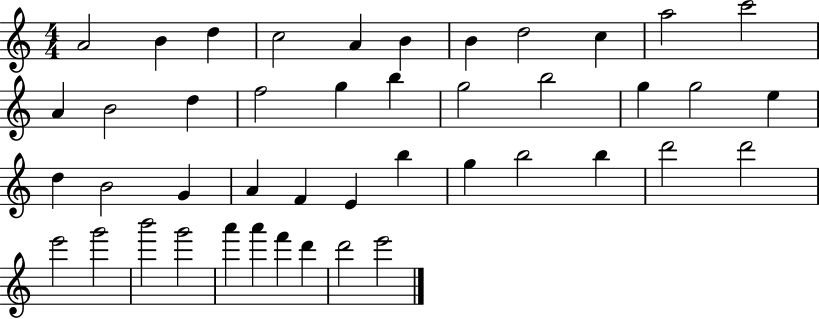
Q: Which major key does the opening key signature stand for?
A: C major